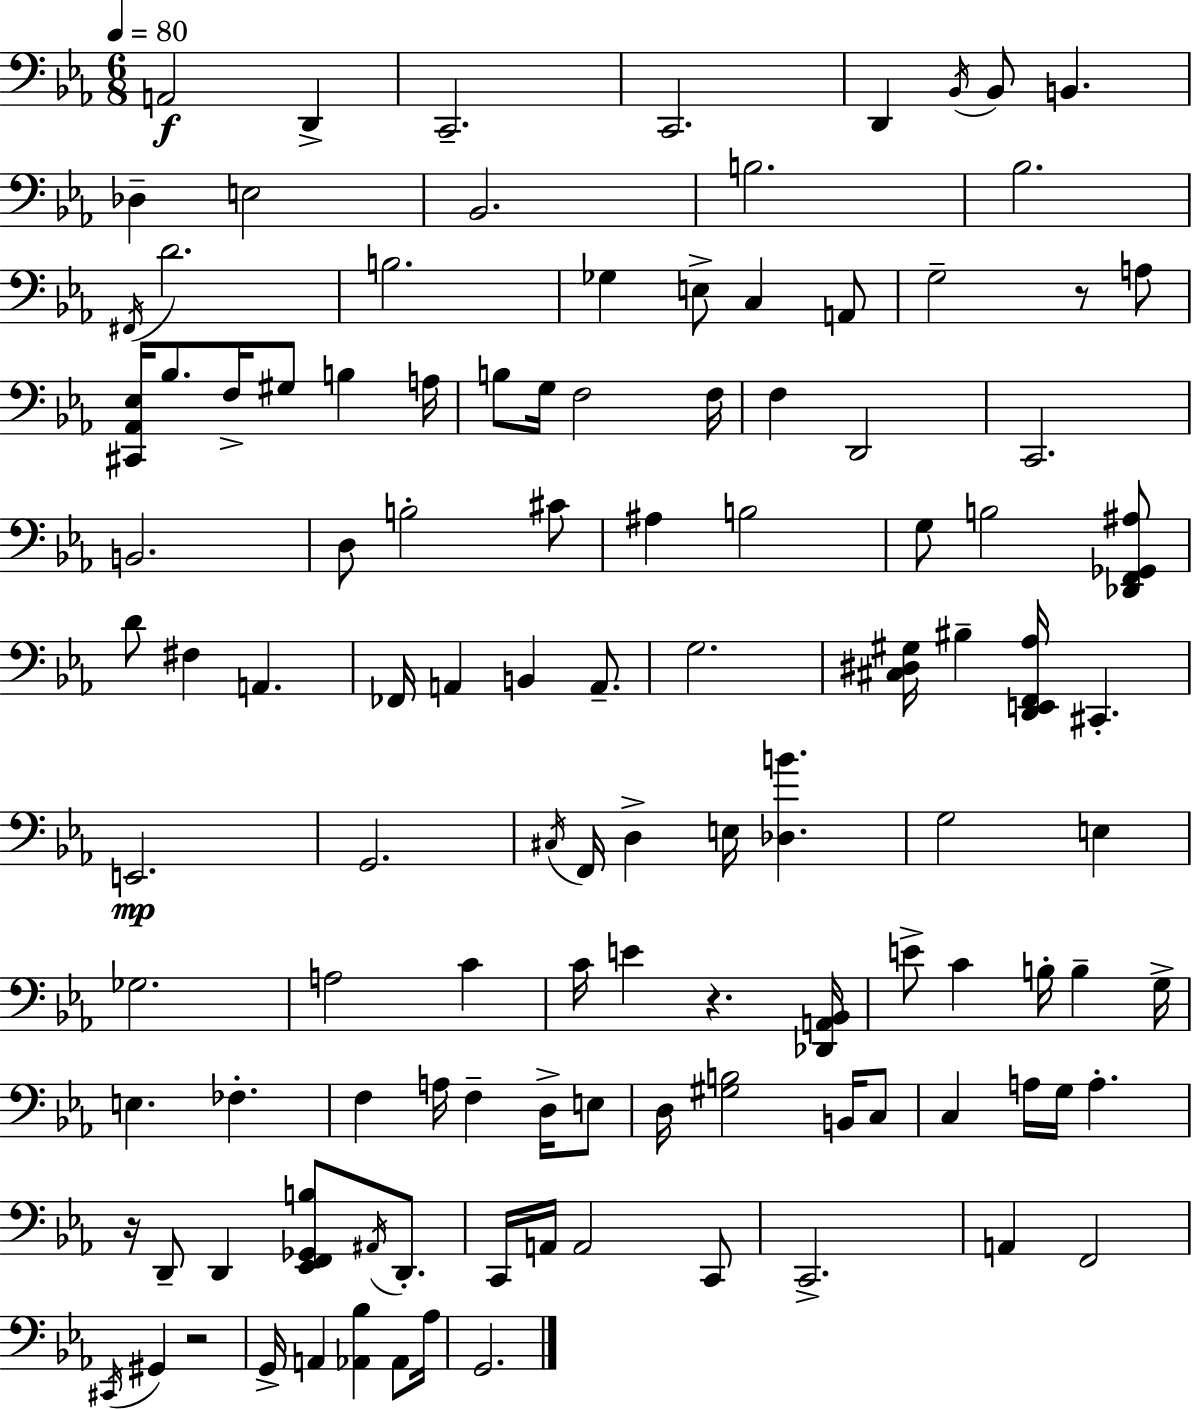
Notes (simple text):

A2/h D2/q C2/h. C2/h. D2/q {Bb2/s} Bb2/e B2/q. Db3/q E3/h Bb2/h. B3/h. Bb3/h. {F#2/s} D4/h. B3/h. Gb3/q E3/e C3/q A2/e G3/h R/e A3/e [C#2,Ab2,Eb3]/s Bb3/e. F3/s G#3/e B3/q A3/s B3/e G3/s F3/h F3/s F3/q D2/h C2/h. B2/h. D3/e B3/h C#4/e A#3/q B3/h G3/e B3/h [Db2,F2,Gb2,A#3]/e D4/e F#3/q A2/q. Fb2/s A2/q B2/q A2/e. G3/h. [C#3,D#3,G#3]/s B#3/q [D2,E2,F2,Ab3]/s C#2/q. E2/h. G2/h. {C#3/s} F2/s D3/q E3/s [Db3,B4]/q. G3/h E3/q Gb3/h. A3/h C4/q C4/s E4/q R/q. [Db2,A2,Bb2]/s E4/e C4/q B3/s B3/q G3/s E3/q. Fb3/q. F3/q A3/s F3/q D3/s E3/e D3/s [G#3,B3]/h B2/s C3/e C3/q A3/s G3/s A3/q. R/s D2/e D2/q [Eb2,F2,Gb2,B3]/e {A#2/s} D2/e. C2/s A2/s A2/h C2/e C2/h. A2/q F2/h {C#2/s} G#2/q R/h G2/s A2/q [Ab2,Bb3]/q Ab2/e Ab3/s G2/h.